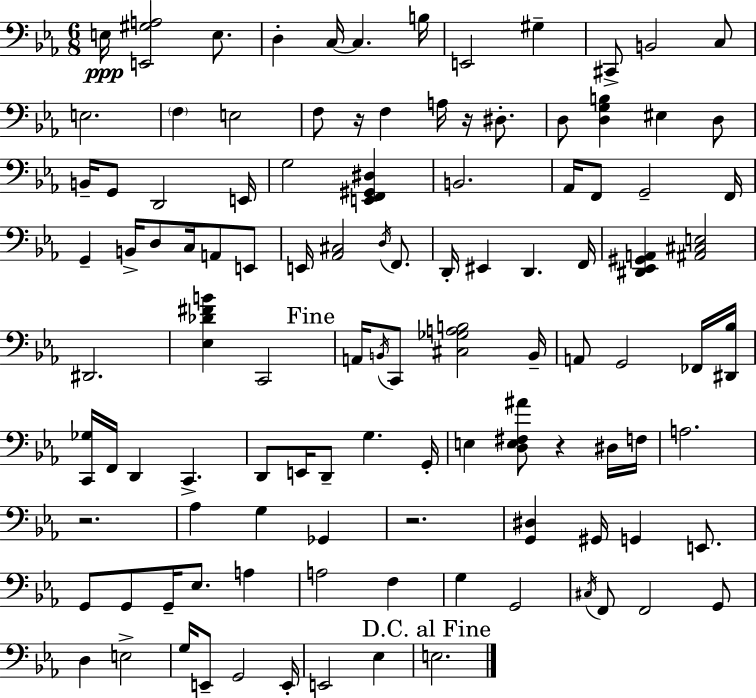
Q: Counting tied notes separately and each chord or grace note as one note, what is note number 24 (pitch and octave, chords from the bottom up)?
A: B2